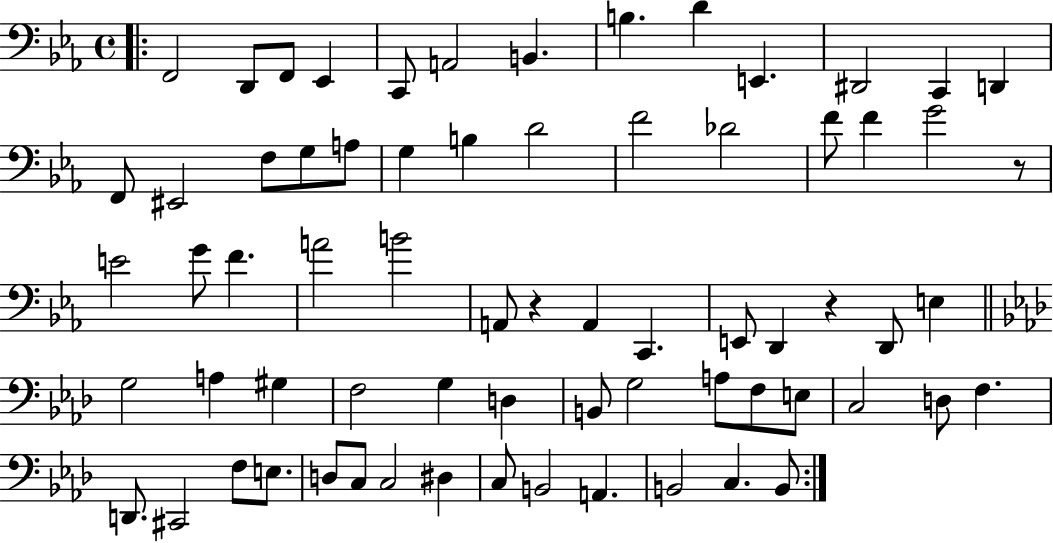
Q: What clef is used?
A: bass